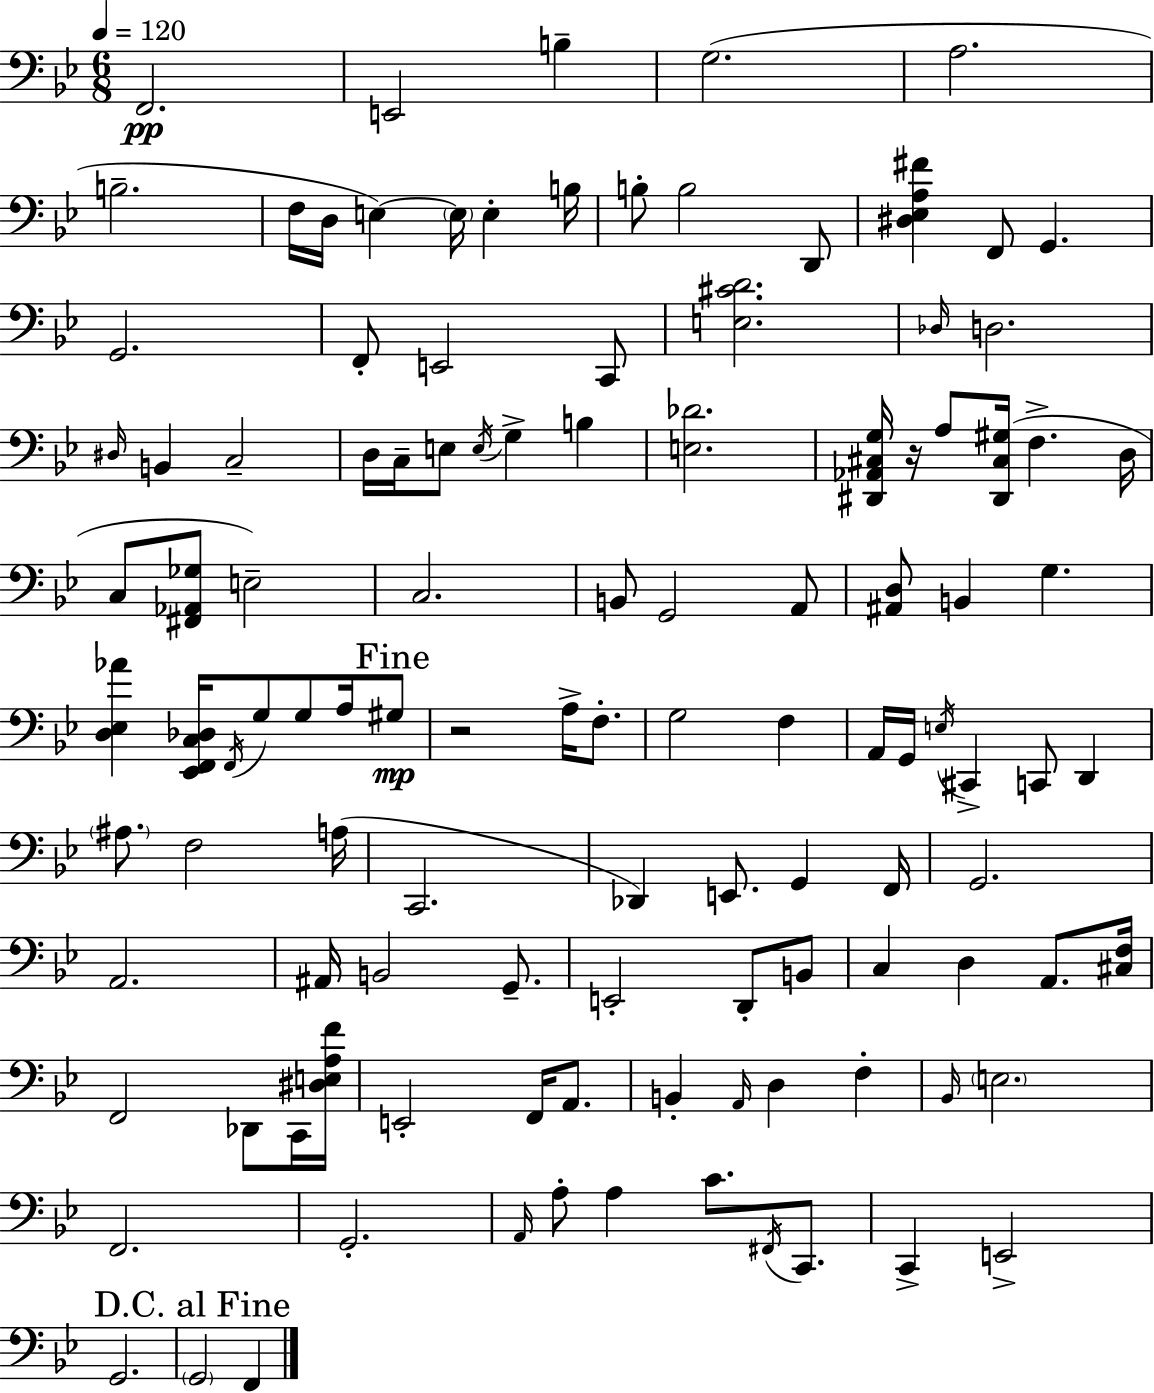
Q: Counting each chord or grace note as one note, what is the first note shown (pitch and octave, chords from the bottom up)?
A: F2